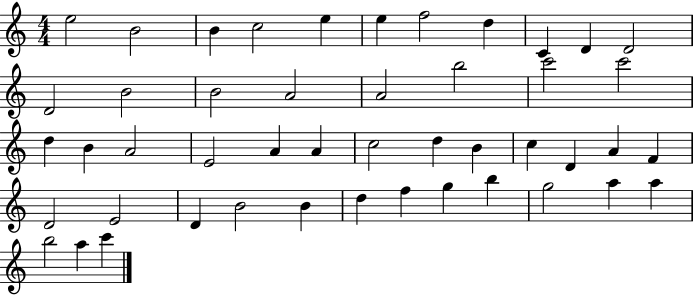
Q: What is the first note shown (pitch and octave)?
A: E5